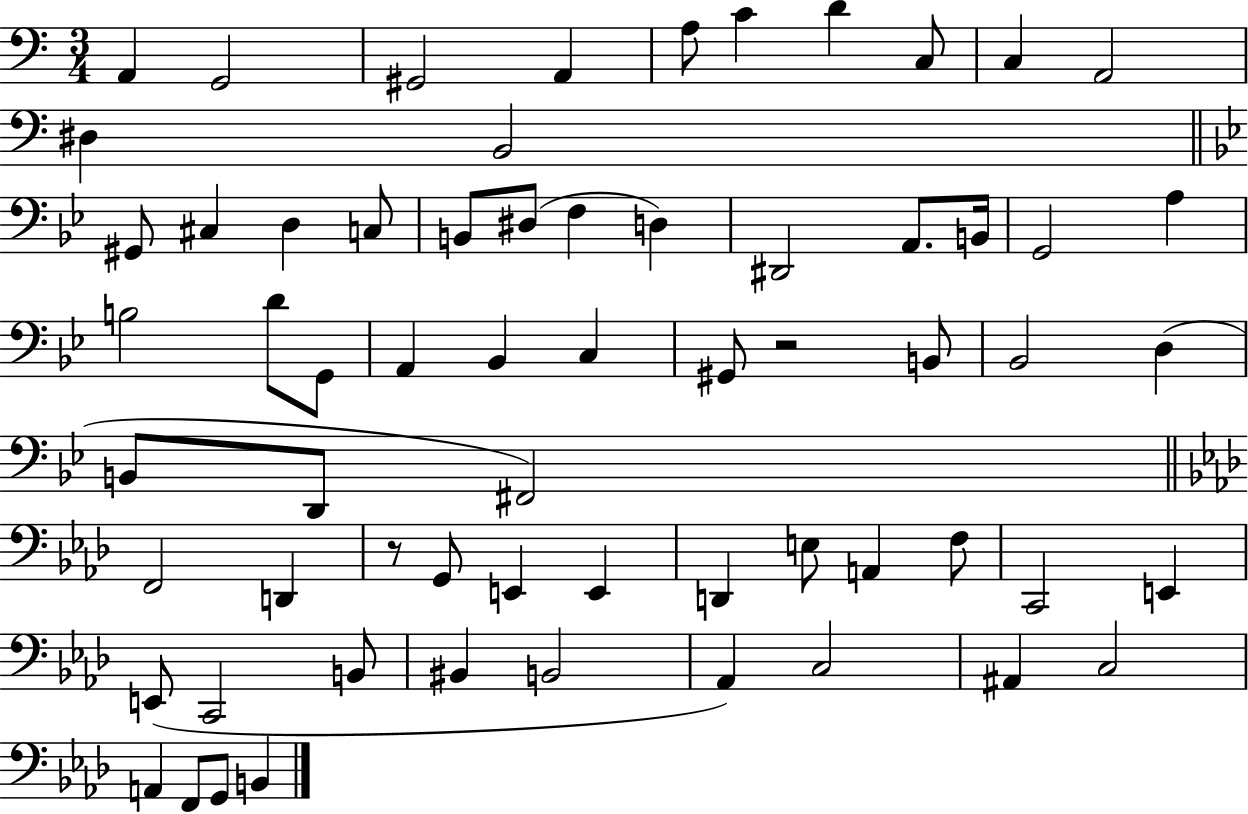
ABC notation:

X:1
T:
M:3/4
L:1/8
K:C clef=bass
A,,2 G,,4 | ^G,,4 A,,2 | A, C2 D2 C, | C,2 A,,4 |
^D,2 B,,4 ||
K:Bb clef=bass
^G,, ^C,2 D,2 =C, | =B,, (^D, F,2 =D,2) | ^D,,4 A,,3/2 =B,,/2 | G,,4 A,2 |
=B,4 D G,, | A,,2 B,,2 C,2 | ^G,, z4 =B,, | B,,4 (D,2 |
=B,, D,, ^F,,4) ||
K:Ab clef=bass
F,,4 =D,,2 | z G,, =E,,2 =E,,2 | =D,,2 =E, =A,,2 F, | C,,4 =E,,2 |
(=E,, C,,4 =B,, | ^B,,2 =B,,4 | A,,2) C,4 | ^A,,2 C,4 |
=A,,2 F,, G,, =B,,2 |]